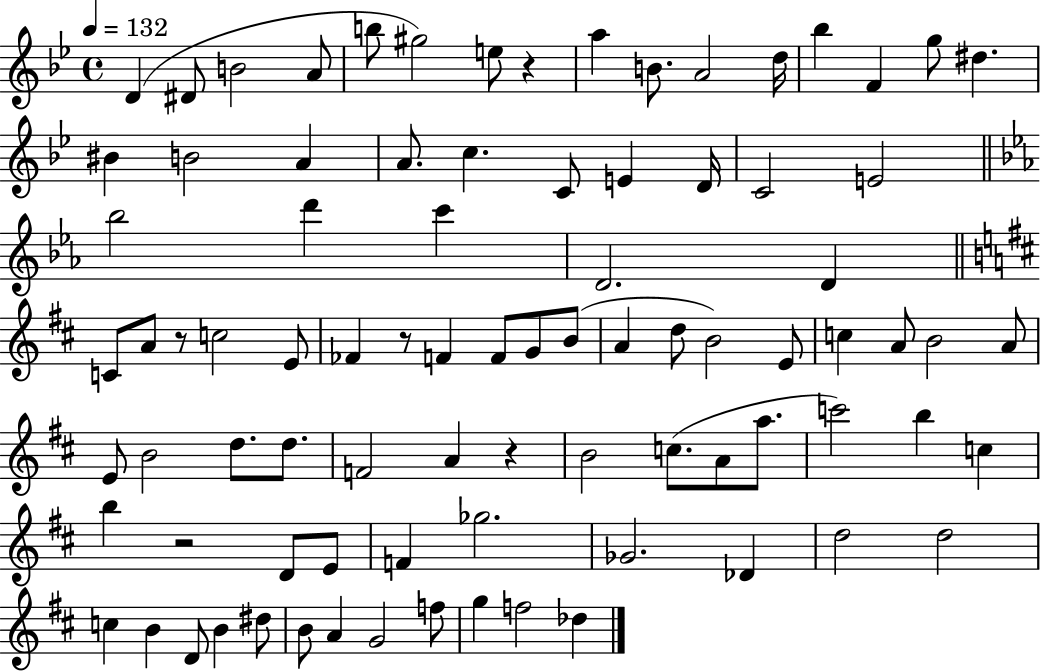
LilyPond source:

{
  \clef treble
  \time 4/4
  \defaultTimeSignature
  \key bes \major
  \tempo 4 = 132
  d'4( dis'8 b'2 a'8 | b''8 gis''2) e''8 r4 | a''4 b'8. a'2 d''16 | bes''4 f'4 g''8 dis''4. | \break bis'4 b'2 a'4 | a'8. c''4. c'8 e'4 d'16 | c'2 e'2 | \bar "||" \break \key c \minor bes''2 d'''4 c'''4 | d'2. d'4 | \bar "||" \break \key d \major c'8 a'8 r8 c''2 e'8 | fes'4 r8 f'4 f'8 g'8 b'8( | a'4 d''8 b'2) e'8 | c''4 a'8 b'2 a'8 | \break e'8 b'2 d''8. d''8. | f'2 a'4 r4 | b'2 c''8.( a'8 a''8. | c'''2) b''4 c''4 | \break b''4 r2 d'8 e'8 | f'4 ges''2. | ges'2. des'4 | d''2 d''2 | \break c''4 b'4 d'8 b'4 dis''8 | b'8 a'4 g'2 f''8 | g''4 f''2 des''4 | \bar "|."
}